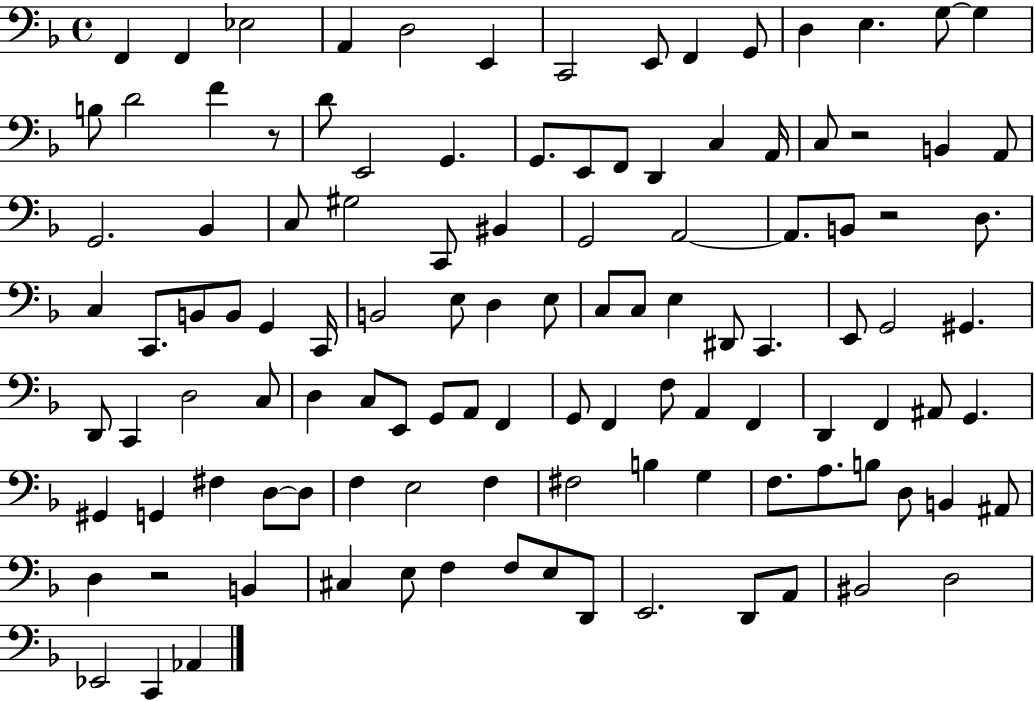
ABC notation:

X:1
T:
M:C
L:1/8
K:F clef=bass
F,,2 F,,2 _E,4 | A,,2 D,4 E,,2 | C,,4 E,, F,,2 G,, | D,2 E,3 G,- G,2 |
=B, D4 F2 z | D E,,4 G,,3 | G,,3/2 E,, F,, D,,2 C,2 A,,/2 | C, z4 =B,,2 A,, |
G,,6 B,,2 | C, ^G,4 C,, ^B,,2 | G,,4 A,,4- | A,,3/2 =B,, z4 D,3/2 |
C,2 C,,3/2 =B,, =B,, G,,2 C,,/2 | =B,,4 E, D,2 E, | C, C, E,2 ^D,, C,,3 | E,, G,,4 ^G,,3 |
D,, C,,2 D,4 C, | D,2 C, E,, G,, A,, F,,2 | G,, F,,2 F, A,,2 F,,2 | D,,2 F,,2 ^A,, G,,3 |
^G,,2 =G,,2 ^F,2 D,- D, | F,2 E,4 F,2 | ^F,4 =B,2 G,2 | F,3/2 A,3/2 =B, D, =B,,2 ^A,, |
D,2 z4 =B,,2 | ^C,2 E, F,2 F, E, D,, | E,,6 D,, A,, | ^B,,4 D,4 |
_E,,4 C,,2 _A,,2 |]